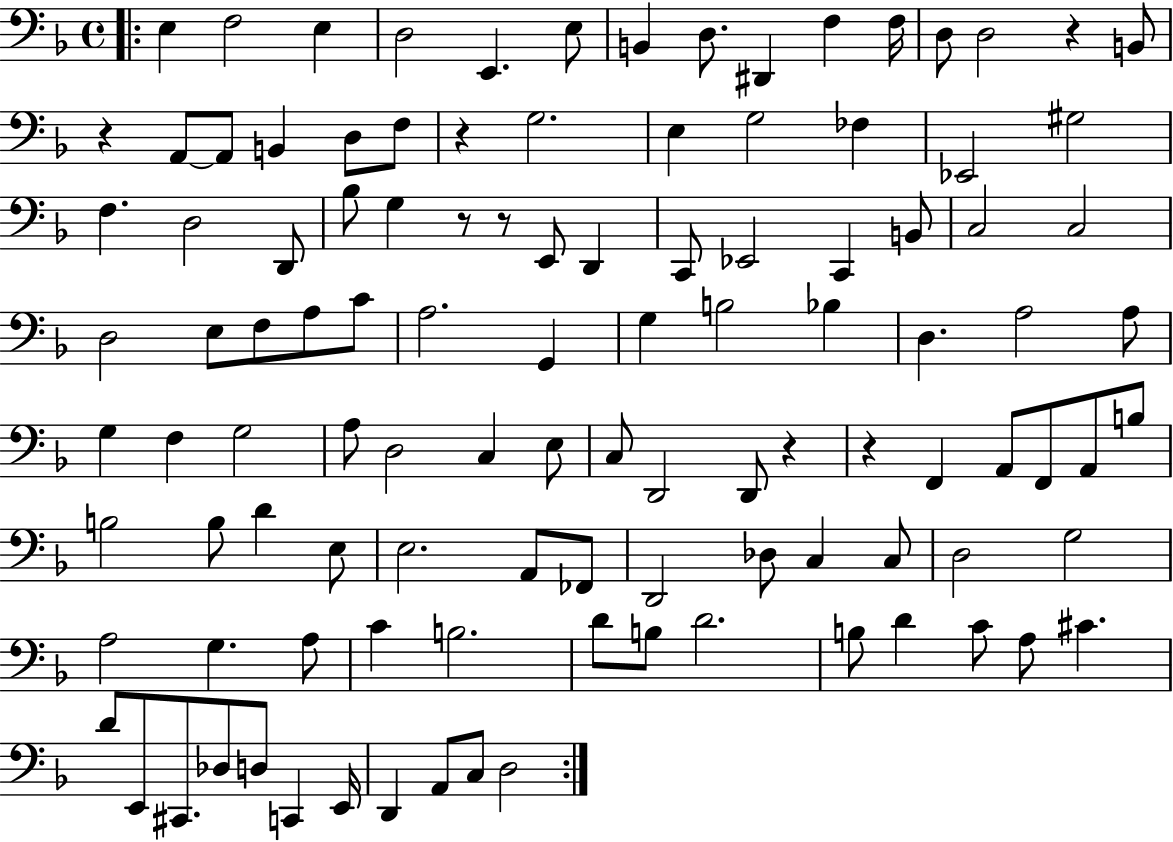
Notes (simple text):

E3/q F3/h E3/q D3/h E2/q. E3/e B2/q D3/e. D#2/q F3/q F3/s D3/e D3/h R/q B2/e R/q A2/e A2/e B2/q D3/e F3/e R/q G3/h. E3/q G3/h Fb3/q Eb2/h G#3/h F3/q. D3/h D2/e Bb3/e G3/q R/e R/e E2/e D2/q C2/e Eb2/h C2/q B2/e C3/h C3/h D3/h E3/e F3/e A3/e C4/e A3/h. G2/q G3/q B3/h Bb3/q D3/q. A3/h A3/e G3/q F3/q G3/h A3/e D3/h C3/q E3/e C3/e D2/h D2/e R/q R/q F2/q A2/e F2/e A2/e B3/e B3/h B3/e D4/q E3/e E3/h. A2/e Fb2/e D2/h Db3/e C3/q C3/e D3/h G3/h A3/h G3/q. A3/e C4/q B3/h. D4/e B3/e D4/h. B3/e D4/q C4/e A3/e C#4/q. D4/e E2/e C#2/e. Db3/e D3/e C2/q E2/s D2/q A2/e C3/e D3/h